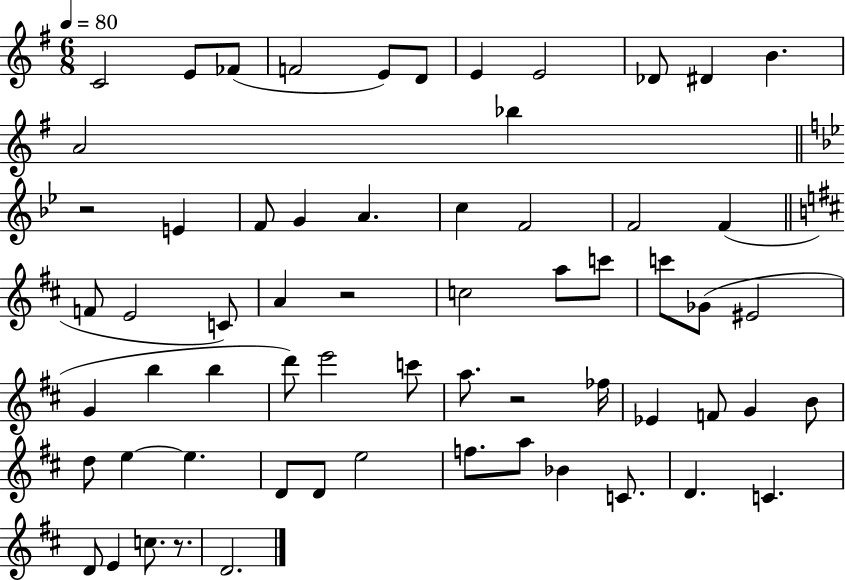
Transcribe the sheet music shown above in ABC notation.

X:1
T:
M:6/8
L:1/8
Q:1/4=80
K:G
C4 E (_F | =F4 E) D | E2 E4 | _D ^D2 B3 |
A4 _b2 ||
K:Bb
z4 =E2 | F G2 A3 | c2 F4 | F4 (F2 ||
K:D
=F E4 =C) | A2 z4 | =c4 a =c' | =c' (_G ^E4 |
G2 b2 b2 | d') e'4 =c' | a3/2 z4 _f/2 | _E2 =F G2 B |
d e2- e3 | D D e4 | =f3/2 a _B2 =C3/2 | D3 =C3 |
D E2 =c3/2 z3/2 | D6 |]